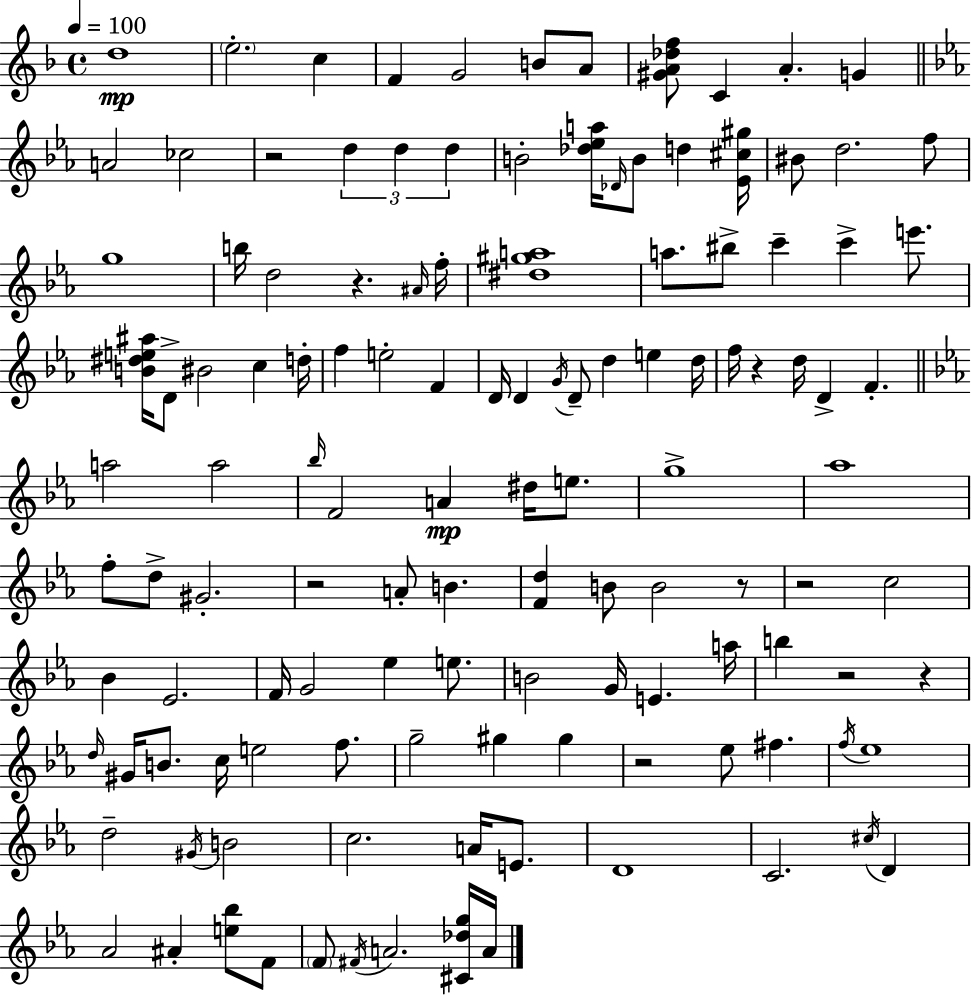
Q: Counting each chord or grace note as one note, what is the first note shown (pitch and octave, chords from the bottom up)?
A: D5